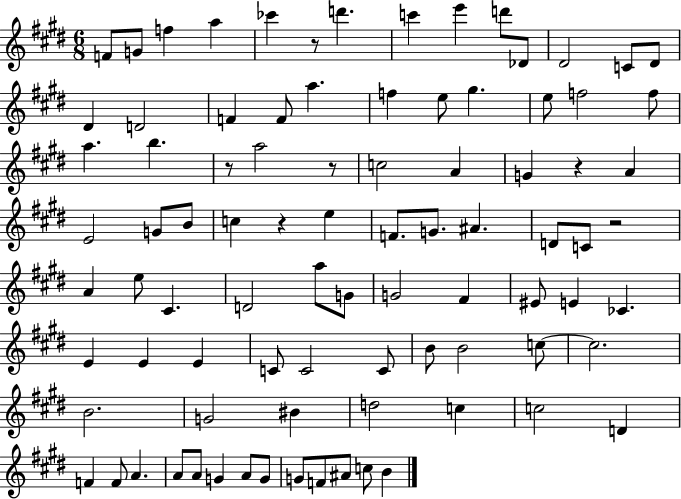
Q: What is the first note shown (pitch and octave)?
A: F4